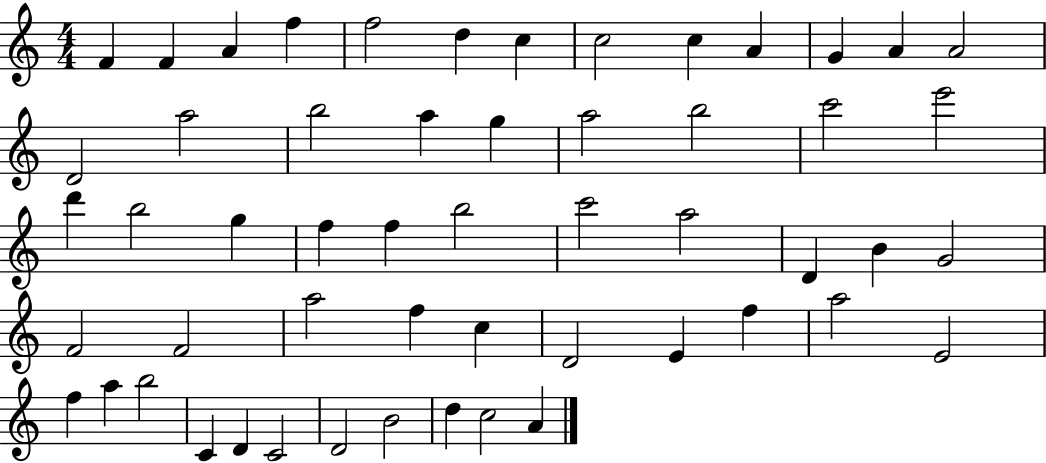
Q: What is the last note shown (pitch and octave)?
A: A4